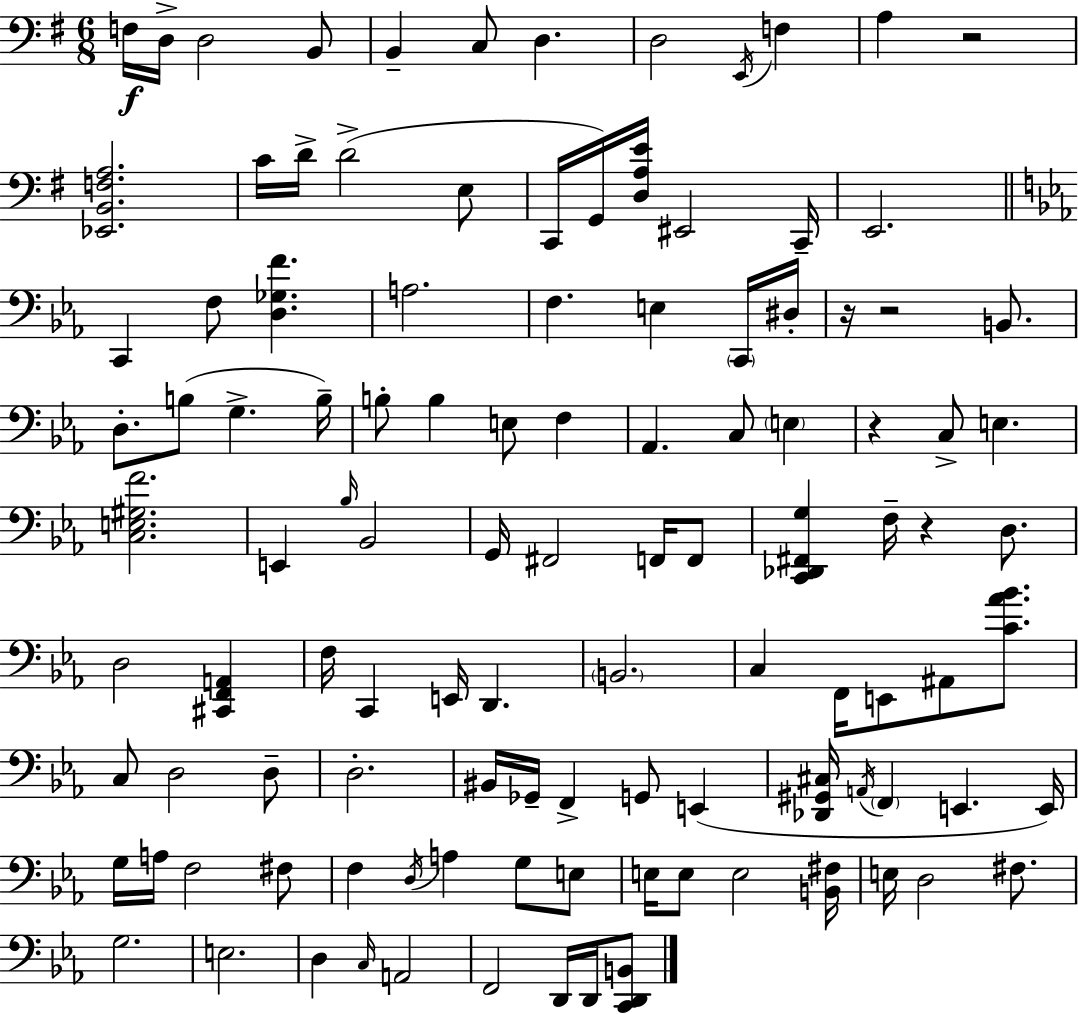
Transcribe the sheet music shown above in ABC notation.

X:1
T:
M:6/8
L:1/8
K:Em clef=bass
!f!=F,/2 !accent!D,/2 D,4 B,, | !tenuto!B,,2 C, D,3 | D,4 {/E,,/2} =F,2 | A,2 z4 |
[_E,,B,,=F,A,]6 | C/2 !accent!D/2 (!accent!D4 E, | C,,/2 G,,/2) [D,A,E]/2 ^E,,4 !tenuto!C,,/2 | E,,6 ||
K:Eb clef=bass
C,,2 F, [D,_G,F]3 | =A,6 | F,3 =E,2 C,,/2 .^D,/2 | z/2 z4 =B,,3/2 |
.D,3/2 (=B, !accent!G,3 !tenuto!=B,/2) | .=B, =B,2 =E, F,2 | A,,3 C, =E,2 | z2 !accent!C, =E,3 |
[C,=E,^G,F]6 | =E,,2 {B,/2} B,,4 | G,,/2 ^F,,4 =F,,/2 =F,, | [C,,_D,,^F,,G,]2 !tenuto!=F,/2 z2 =D,3/2 |
D,4 [^C,,F,,=A,,]2 | F,/2 C,,2 =E,,/2 D,,3 | =B,,6 | C,2 F,,/2 =E,, ^A,, [C_AB]3/2 |
C, D,4 !tenuto!D, | .D,6 | ^B,,/2 !tenuto!_G,,/2 !accent!F,,2 =G,, (=E,,2 | [_D,,^G,,^C,]/2 {/=A,,/2} F,,2 =E,,3 =E,,/2) |
G,/2 =A,/2 F,4 ^F, | F,2 {/D,/2} =A,2 G, =E, | =E,/2 =E, =E,4 [=B,,^F,]/2 | =E,/2 D,4 ^F,3/2 |
G,6 | =E,6 | D,2 {C,/2} =A,,4 | F,,4 D,,/2 D,,/2 [C,,D,,=B,,] |]